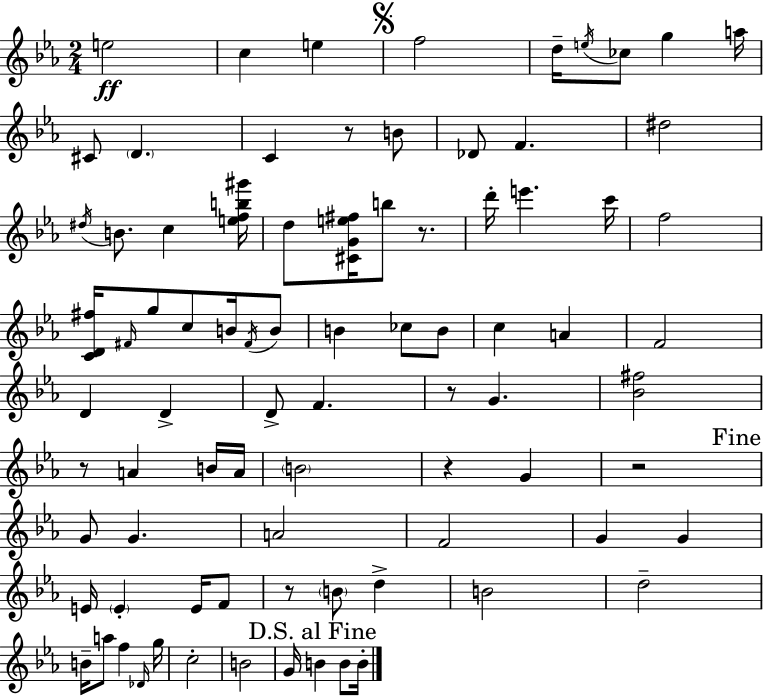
{
  \clef treble
  \numericTimeSignature
  \time 2/4
  \key c \minor
  e''2\ff | c''4 e''4 | \mark \markup { \musicglyph "scripts.segno" } f''2 | d''16-- \acciaccatura { e''16 } ces''8 g''4 a''16 | \break cis'8 \parenthesize d'4. | c'4 r8 b'8 | des'8 f'4. | dis''2 | \break \acciaccatura { dis''16 } b'8. c''4 <e'' f'' b'' gis'''>16 | d''8 <cis' g' e'' fis''>16 b''8 r8. | d'''16-. e'''4. c'''16 | f''2 | \break <c' d' fis''>16 \grace { fis'16 } g''8 c''8 b'16 \acciaccatura { fis'16 } b'8 | b'4 ces''8 b'8 | c''4 a'4 | f'2 | \break d'4 d'4-> | d'8-> f'4. | r8 g'4. | <bes' fis''>2 | \break r8 a'4 b'16 a'16 | \parenthesize b'2 | r4 g'4 | r2 | \break \once \override Score.RehearsalMark.break-visibility = #begin-of-line-invisible \once \override Score.RehearsalMark.self-alignment-X = #RIGHT \mark "Fine" g'8 g'4. | a'2 | f'2 | g'4 g'4 | \break e'16 \parenthesize e'4-. e'16 f'8 | r8 \parenthesize b'8 d''4-> | b'2 | d''2-- | \break b'16-- a''8 f''4 \grace { des'16 } g''16 | c''2-. | b'2 | g'16 b'4 b'8 b'16-. | \break \once \override Score.RehearsalMark.break-visibility = #begin-of-line-invisible \once \override Score.RehearsalMark.self-alignment-X = #RIGHT \mark "D.S. al Fine" \bar "|."
}